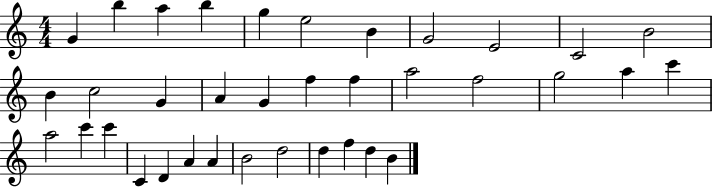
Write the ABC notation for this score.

X:1
T:
M:4/4
L:1/8
K:C
G2 b2 a2 b2 | g2 e4 B2 | G4 E4 | C4 B4 |
B2 c4 G2 | A2 G2 f2 f2 | a4 f4 | g4 a2 c'2 |
a4 c'2 c'2 | C2 D2 A2 A2 | B4 d4 | d2 f2 d2 B2 |]